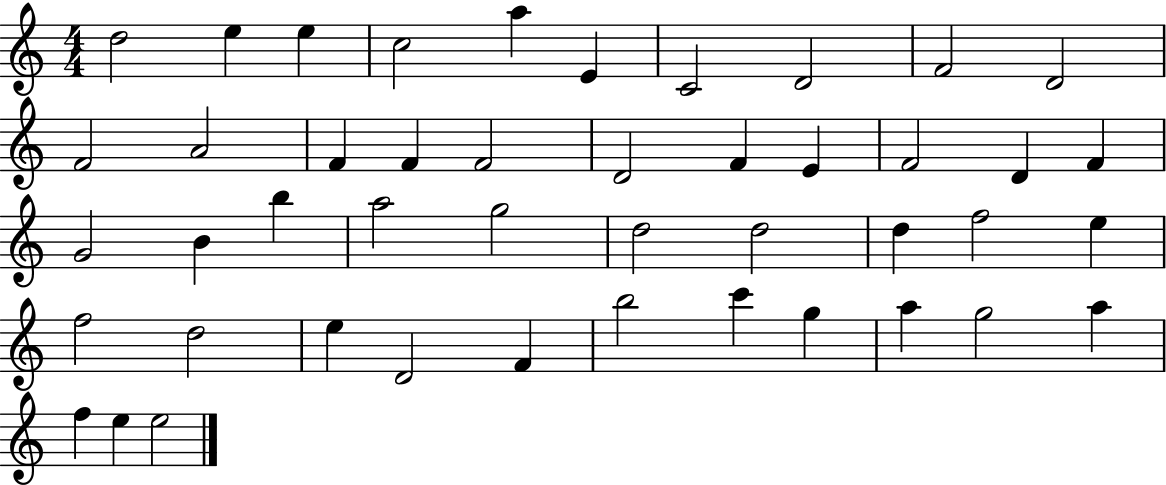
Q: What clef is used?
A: treble